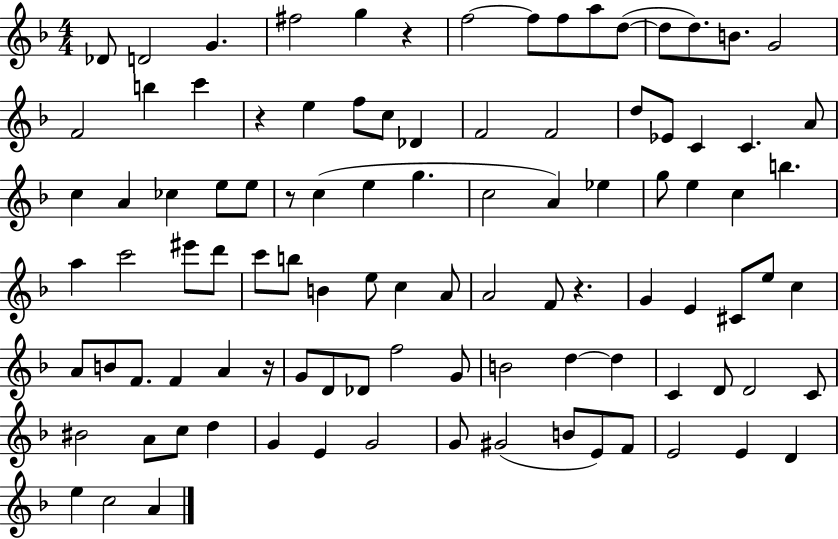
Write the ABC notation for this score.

X:1
T:
M:4/4
L:1/8
K:F
_D =D4 G3 | ^f4 g2 z2 | f4- f f a (d- | d d3/2) =B3/2 G4 |
F4 =b2 c'2 | z2 e2 f c _D2 | F4 F4 | d _E C2 C3 A |
c2 A2 _c2 e e | z (c2 e2 g3 | c4 A2) _e2 | g e2 c2 =b3 |
a2 c'4 ^e' d' | c' =b =B2 e c2 A | A4 F z3 | G2 E2 ^C e =c2 |
A =B F3/2 F2 A2 z/2 | G D _D f4 G | =B4 d2- d2 | C2 D D4 C |
^B4 A c d2 | G2 E2 G4 | G (^G4 =B E) F | E4 E2 D2 |
e2 c4 A2 |]